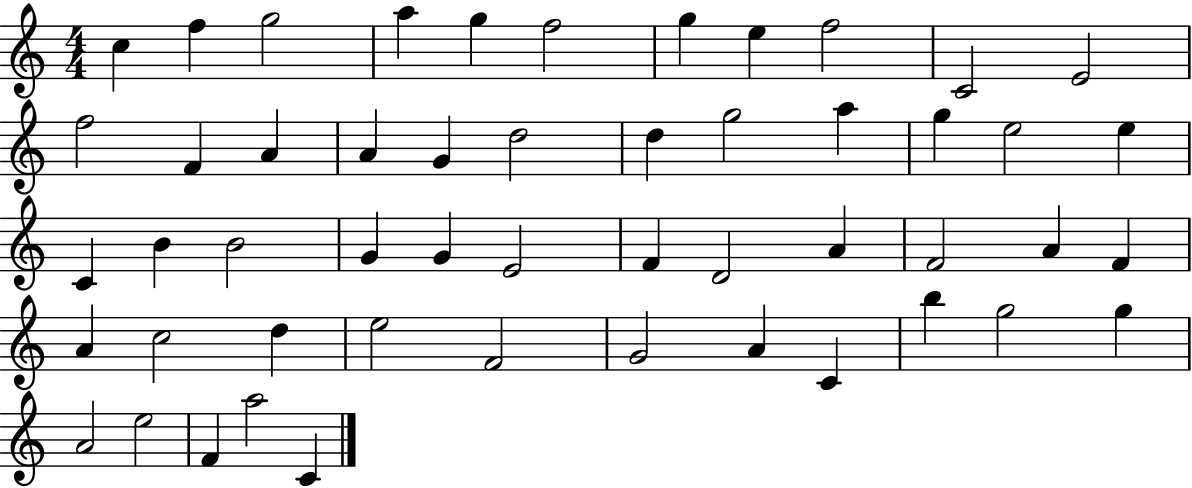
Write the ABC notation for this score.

X:1
T:
M:4/4
L:1/8
K:C
c2 f2 g4 | a2 g2 f4 | g2 e2 f4 | C4 E4 |
f4 F2 A2 | A2 G2 d4 | d2 g4 a2 | g2 e4 e2 |
C2 B2 B4 | G2 G2 E4 | F2 D4 A2 | F4 A2 F2 |
A2 c4 d2 | e4 F4 | G4 A2 C2 | b2 g4 g2 |
A4 e4 | F2 a4 C2 |]